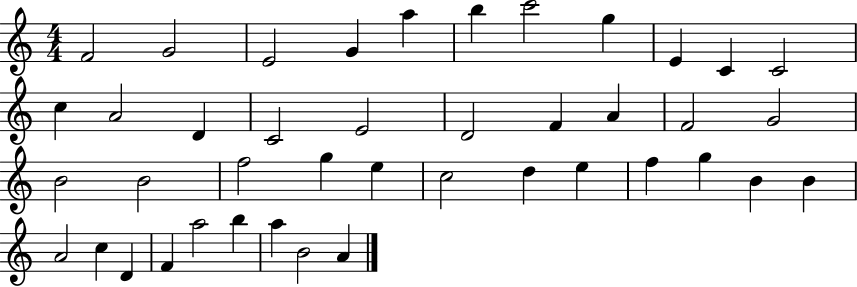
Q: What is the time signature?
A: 4/4